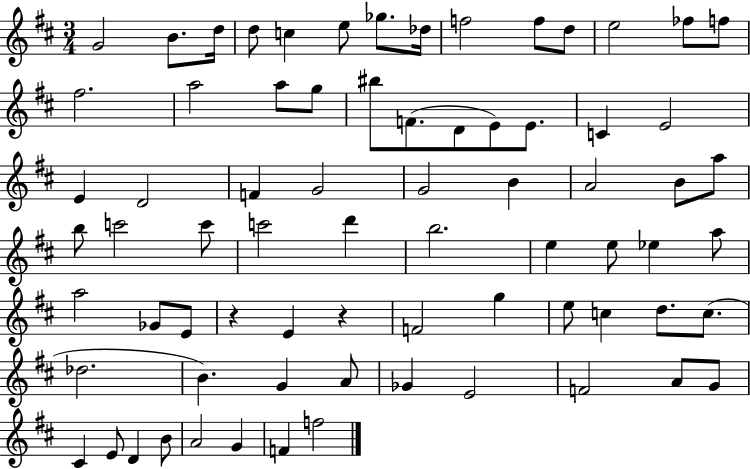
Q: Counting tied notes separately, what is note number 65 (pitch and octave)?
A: E4